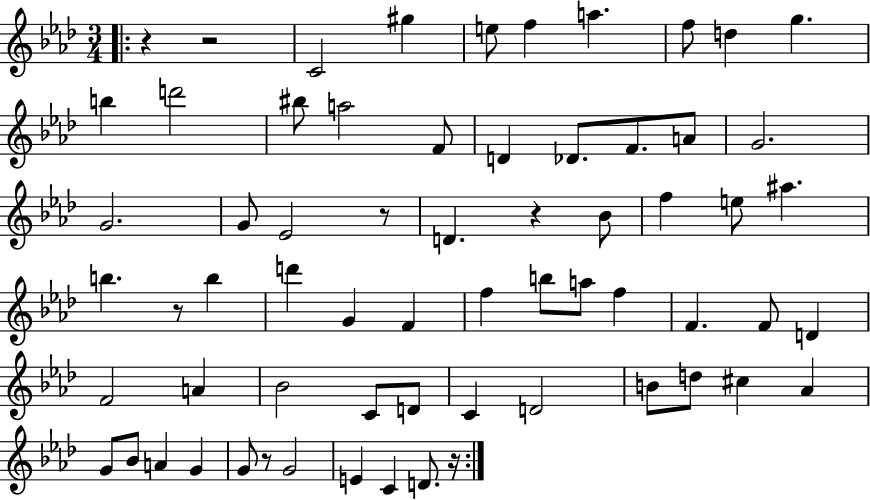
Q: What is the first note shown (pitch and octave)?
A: C4